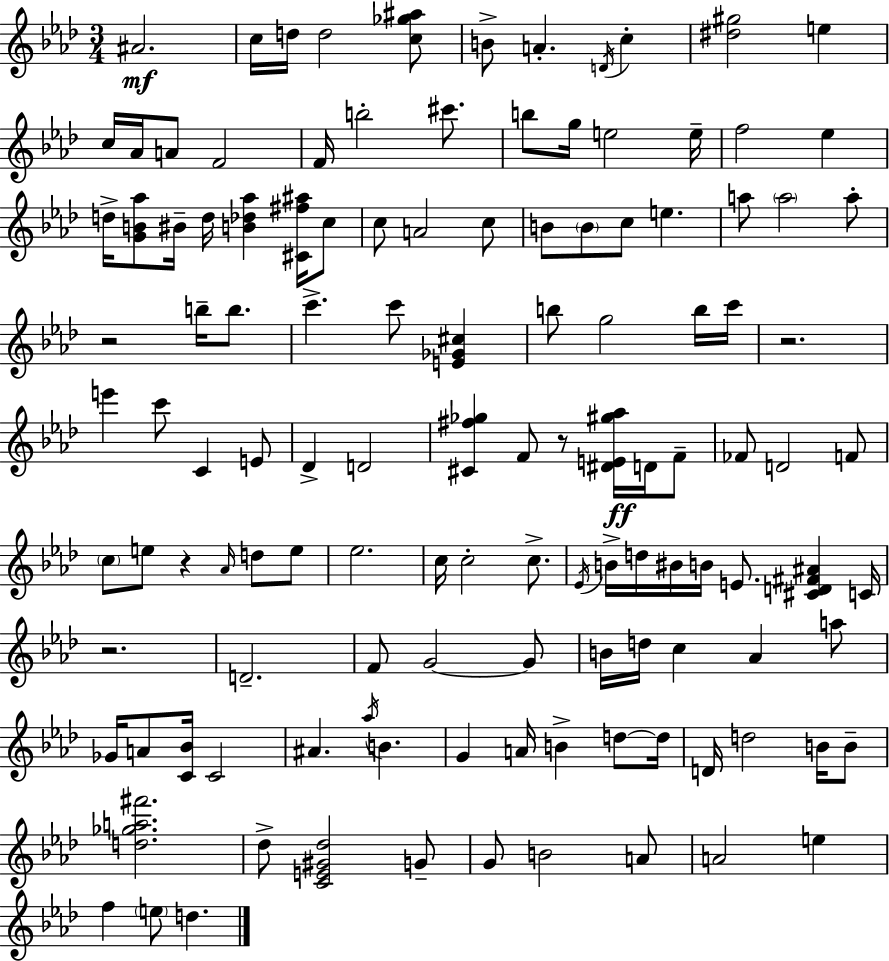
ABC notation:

X:1
T:
M:3/4
L:1/8
K:Ab
!mf!^A6 | c/2 =d/2 =d4 [c_g^a] | !accent!=B .=A3 {/=D/2} .c2 | [^d^g]4 =e2 |
c/2 A/2 =A F4 | F/2 .=b4 ^c'3/2 | =b g/2 =e4 !tenuto!=e/2 | f4 e2 |
!accent!=d/2 [G=Ba] !tenuto!^B/2 =d/2 [=B_da]2 [^C^f^a]/2 =c | c =A4 c | =B =B c =e3 | =a =a4 .=a |
z4 !tenuto!=b/2 =b3/2 | !accent!c'3 c' [=E_G^c]2 | =b g4 =b/2 c'/2 | z6 |
=e'2 c' C2 =E | !accent!D2 =D4 | [^C^f_g]2 =F z !ff![^D=E^ga]/2 =D/2 !tenuto!=F | _F =D4 =F |
c =e z2 {A/2} =d =e | e6 | c/2 .c4 !accent!c3/2 | {/E/2} !accent!=B/2 =d/2 ^B/2 =B/2 =E3/2 [^C=D^F^A]2 =C/2 |
z6 | !tenuto!=D6 | F G4- G | =B/2 =d/2 c2 A2 =a |
_G/2 =A [CB]/2 C4 | ^A3 {/_a/2} =B3 | G2 =A/2 !accent!=B2 =d- =d/2 | =D/2 =d4 =B/2 !tenuto!=B |
[=d_g=a^f']6 | !accent!d [C=E^Gd]4 !tenuto!=G | G =B4 =A | =A4 =e2 |
f2 =e =d3 |]